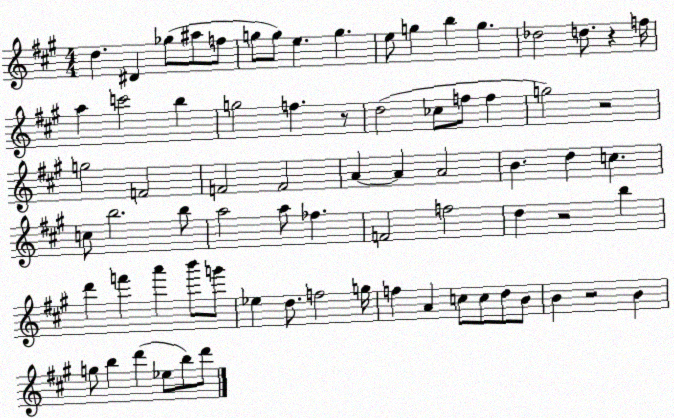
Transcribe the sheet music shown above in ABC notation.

X:1
T:
M:4/4
L:1/8
K:A
d3 ^D2 (_g ^a =f | =g =g) e3 =g3 | e =g2 b2 =g3 | _d4 =d3/2 z2 =f/2 |
a2 =c'4 b2 | =g4 =f3 z | (d4 _c =f =f2 | =g4) z4 |
=g4 =F4 | =F4 =F4 | A2- A2 A4 | B3 d2 =c3 |
=c b6 b | a4 a _f3 | =F4 =f4 | d2 z4 b2 |
d'2 =f'2 a'2 b' =g' | _e2 d3/2 =f4 =g/2 | =f2 A2 =c =c d B | B2 z4 B2 |
=g b2 (d'2 _e b) d' |]